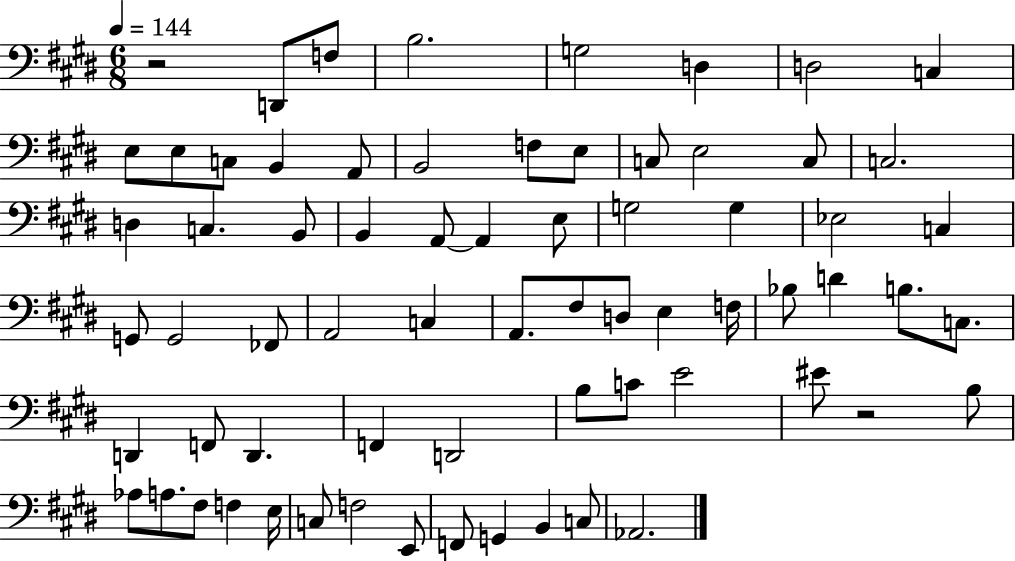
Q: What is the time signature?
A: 6/8